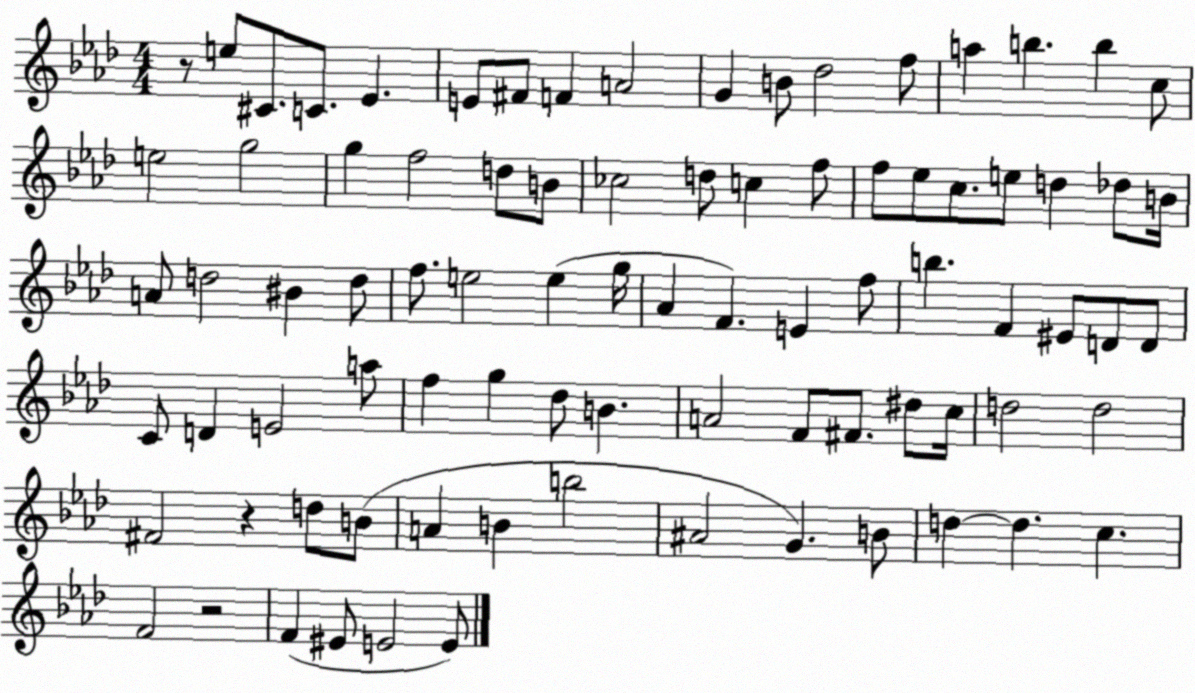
X:1
T:
M:4/4
L:1/8
K:Ab
z =e ^C3/2 =C3/2 _E3 | =E ^F =F2 =A4 | G2 =B d4 f | =a2 =b3 =b2 c |
=e4 g4 | g2 f4 =d =B | _c4 =d =c2 f | f e c3/2 =e =d2 _d =B/2 |
=A =d4 ^B2 =d | f3/2 =e4 (=e2 g/2 | A2 F3) =E2 f | =b3 F2 ^E =D =D |
C =D2 =E4 =a | f2 g2 d =B3 | =A4 F ^F3/2 ^d c/2 | =d4 =d4 |
^F4 z2 =d (=B | =A2 =B2 =b4 | ^A4 G3) =B | =d2- =d3 c3 |
F4 z4 | (F2 ^E =E4 =E) |]